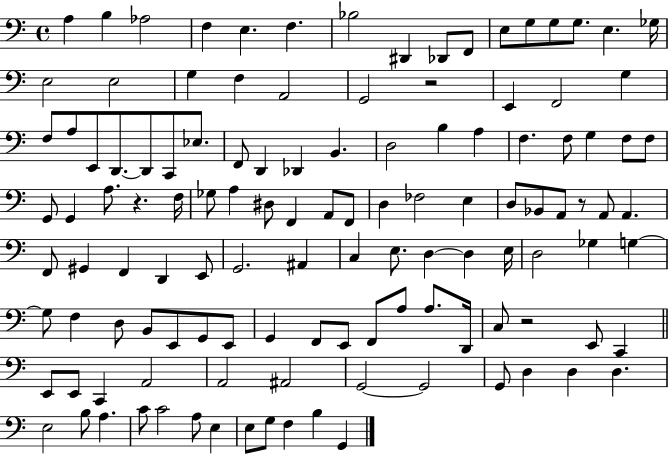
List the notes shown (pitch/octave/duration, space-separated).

A3/q B3/q Ab3/h F3/q E3/q. F3/q. Bb3/h D#2/q Db2/e F2/e E3/e G3/e G3/e G3/e. E3/q. Gb3/s E3/h E3/h G3/q F3/q A2/h G2/h R/h E2/q F2/h G3/q F3/e A3/e E2/e D2/e. D2/e C2/e Eb3/e. F2/e D2/q Db2/q B2/q. D3/h B3/q A3/q F3/q. F3/e G3/q F3/e F3/e G2/e G2/q A3/e. R/q. F3/s Gb3/e A3/q D#3/e F2/q A2/e F2/e D3/q Fb3/h E3/q D3/e Bb2/e A2/e R/e A2/e A2/q. F2/e G#2/q F2/q D2/q E2/e G2/h. A#2/q C3/q E3/e. D3/q D3/q E3/s D3/h Gb3/q G3/q G3/e F3/q D3/e B2/e E2/e G2/e E2/e G2/q F2/e E2/e F2/e A3/e A3/e. D2/s C3/e R/h E2/e C2/q E2/e E2/e C2/q A2/h A2/h A#2/h G2/h G2/h G2/e D3/q D3/q D3/q. E3/h B3/e A3/q. C4/e C4/h A3/e E3/q E3/e G3/e F3/q B3/q G2/q